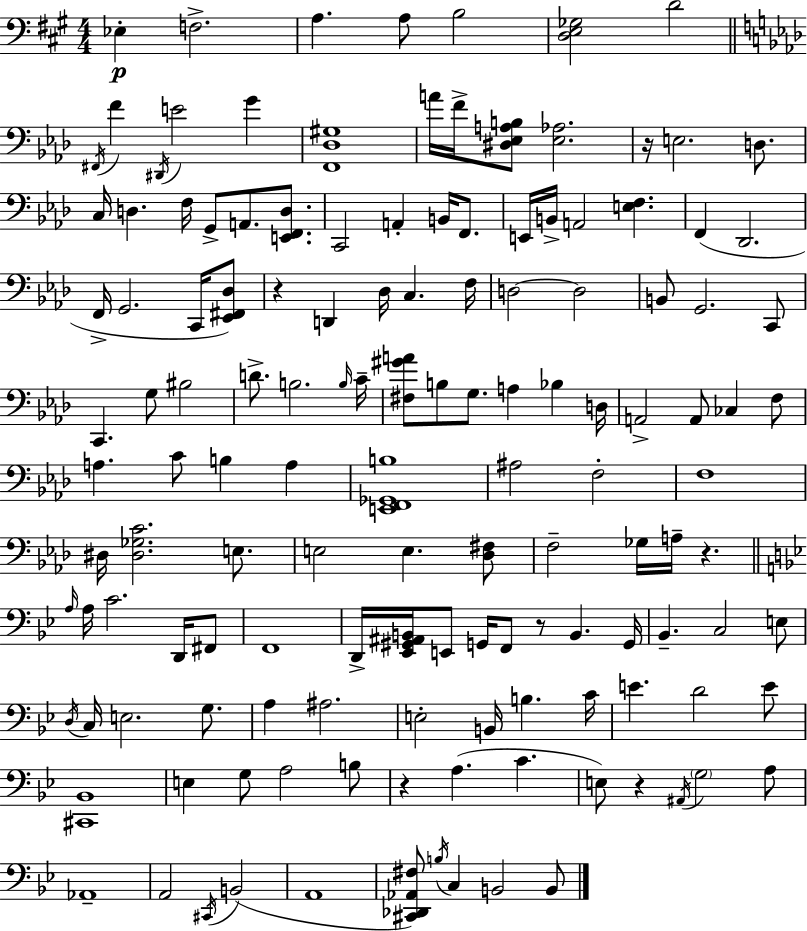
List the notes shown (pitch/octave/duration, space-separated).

Eb3/q F3/h. A3/q. A3/e B3/h [D3,E3,Gb3]/h D4/h {F#2/s} F4/q {D#2/s} E4/h G4/q [F2,Db3,G#3]/w A4/s F4/s [D#3,Eb3,A3,B3]/e [Eb3,Ab3]/h. R/s E3/h. D3/e. C3/s D3/q. F3/s G2/e A2/e. [E2,F2,D3]/e. C2/h A2/q B2/s F2/e. E2/s B2/s A2/h [E3,F3]/q. F2/q Db2/h. F2/s G2/h. C2/s [Eb2,F#2,Db3]/e R/q D2/q Db3/s C3/q. F3/s D3/h D3/h B2/e G2/h. C2/e C2/q. G3/e B#3/h D4/e. B3/h. {B3/s} C4/s [F#3,G#4,A4]/e B3/e G3/e. A3/q Bb3/q D3/s A2/h A2/e Cb3/q F3/e A3/q. C4/e B3/q A3/q [E2,F2,Gb2,B3]/w A#3/h F3/h F3/w D#3/s [D#3,Gb3,C4]/h. E3/e. E3/h E3/q. [Db3,F#3]/e F3/h Gb3/s A3/s R/q. {A3/s} A3/s C4/h. D2/s F#2/e F2/w D2/s [Eb2,G#2,A#2,B2]/s E2/e G2/s F2/e R/e B2/q. G2/s Bb2/q. C3/h E3/e {D3/s} C3/s E3/h. G3/e. A3/q A#3/h. E3/h B2/s B3/q. C4/s E4/q. D4/h E4/e [C#2,Bb2]/w E3/q G3/e A3/h B3/e R/q A3/q. C4/q. E3/e R/q {A#2/s} G3/h A3/e Ab2/w A2/h {C#2/s} B2/h A2/w [C#2,Db2,Ab2,F#3]/e {B3/s} C3/q B2/h B2/e